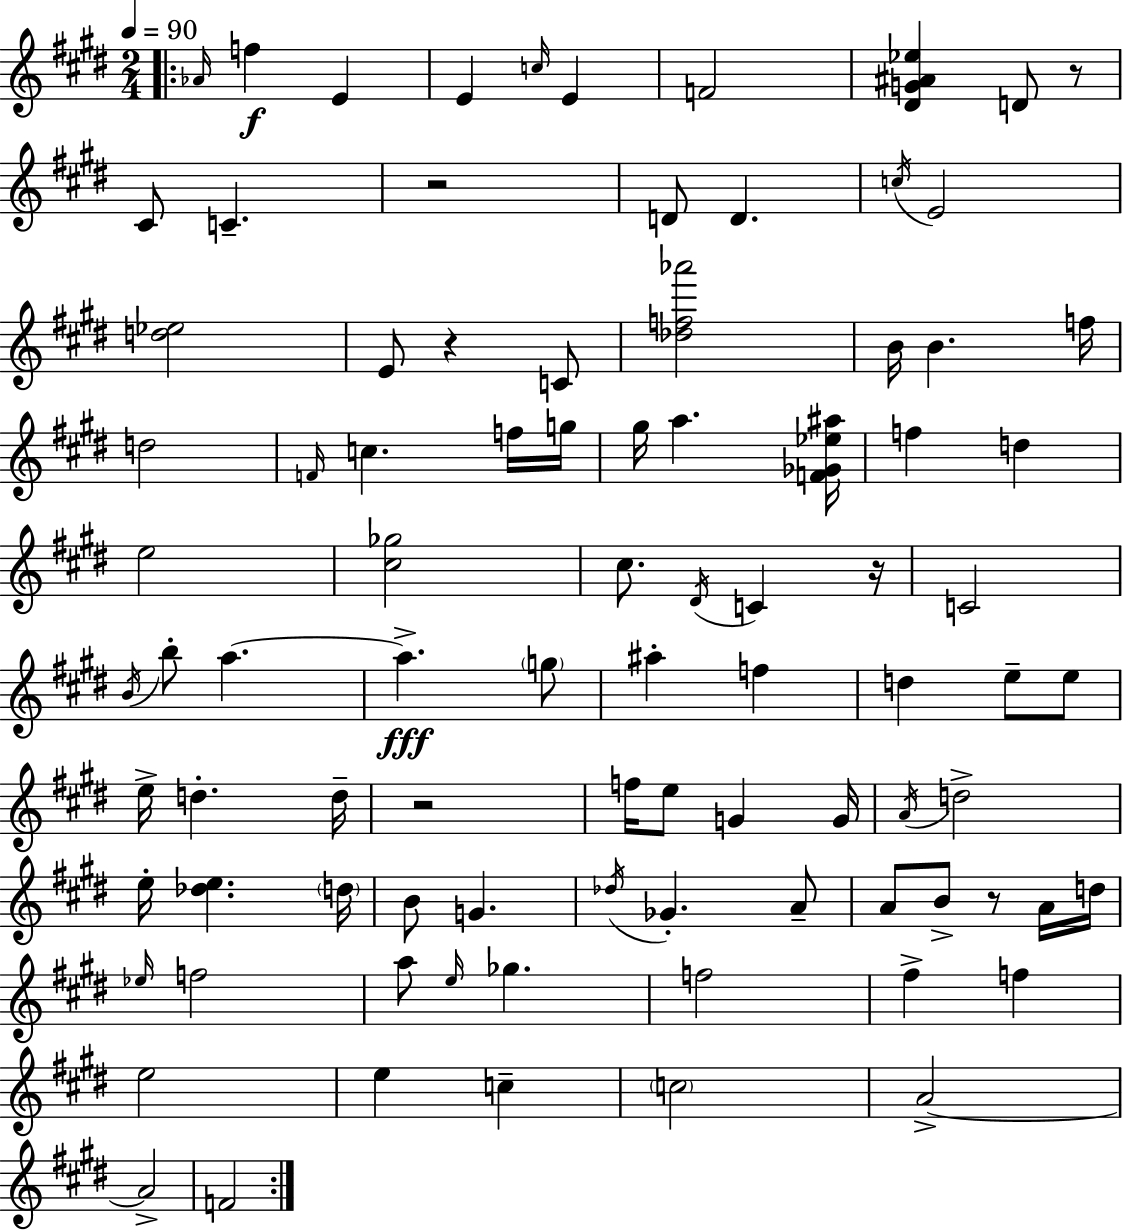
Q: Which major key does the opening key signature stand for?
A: E major